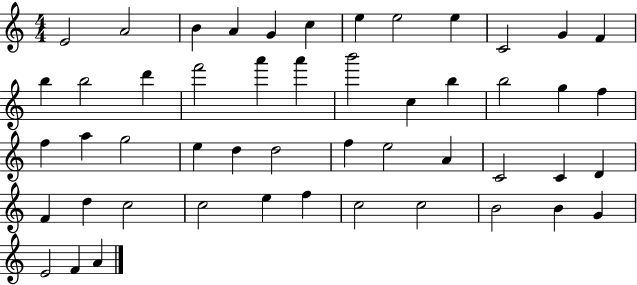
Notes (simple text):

E4/h A4/h B4/q A4/q G4/q C5/q E5/q E5/h E5/q C4/h G4/q F4/q B5/q B5/h D6/q F6/h A6/q A6/q B6/h C5/q B5/q B5/h G5/q F5/q F5/q A5/q G5/h E5/q D5/q D5/h F5/q E5/h A4/q C4/h C4/q D4/q F4/q D5/q C5/h C5/h E5/q F5/q C5/h C5/h B4/h B4/q G4/q E4/h F4/q A4/q